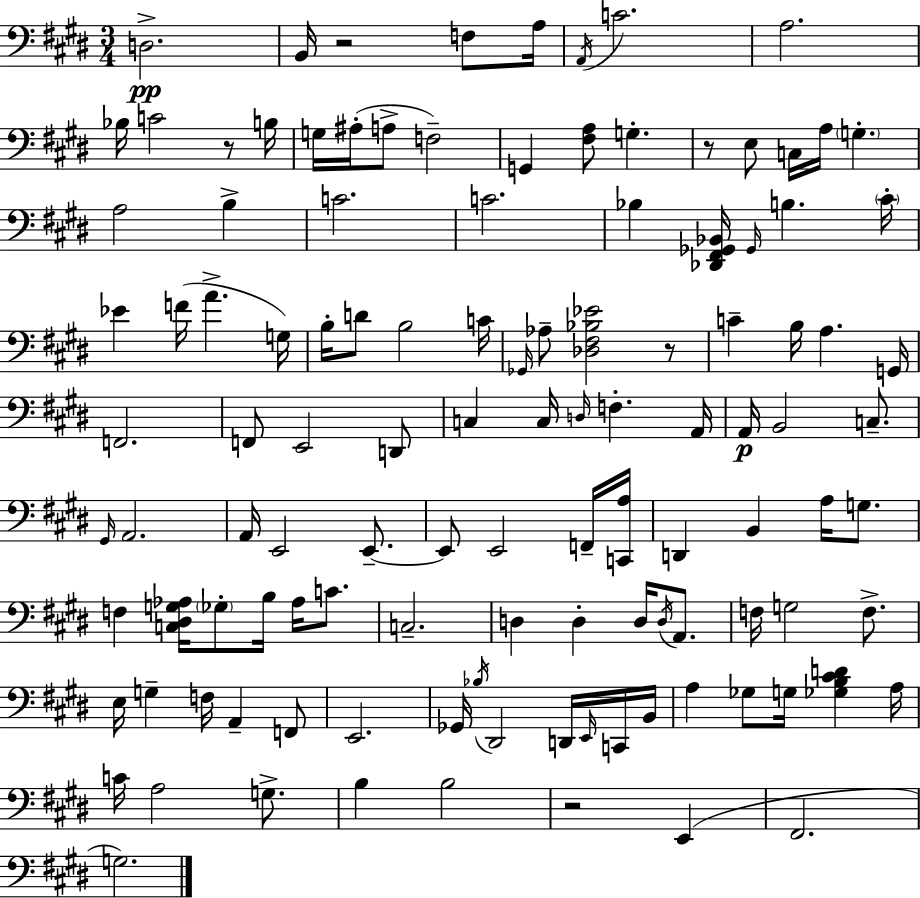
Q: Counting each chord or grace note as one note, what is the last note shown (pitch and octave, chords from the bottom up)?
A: G3